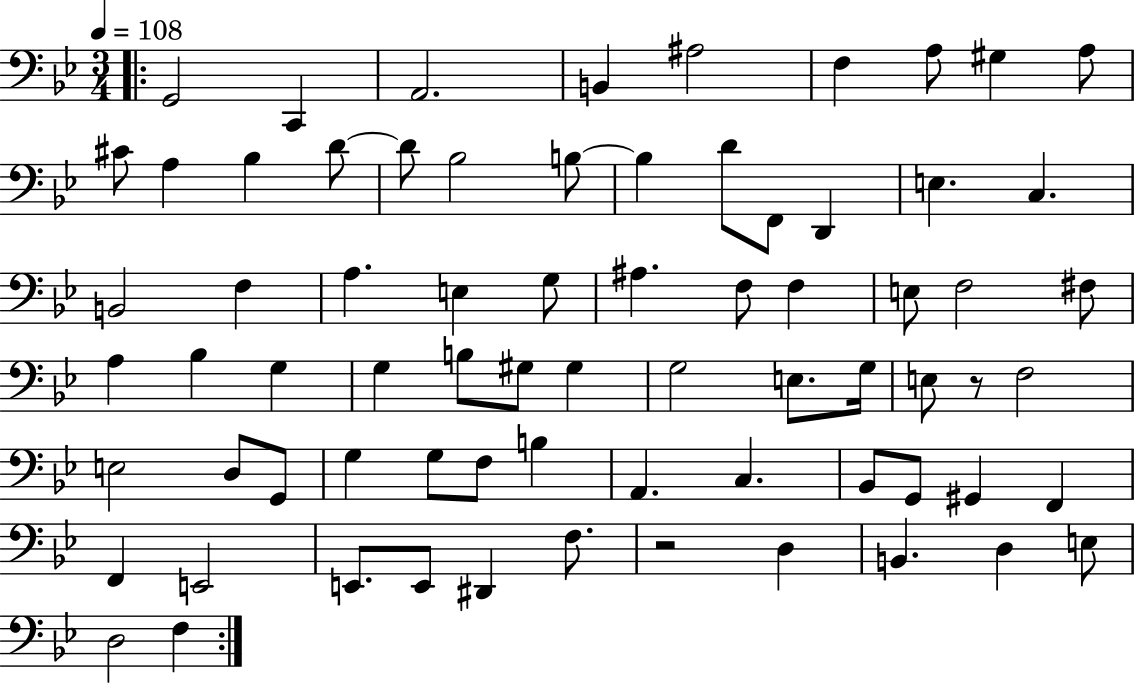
{
  \clef bass
  \numericTimeSignature
  \time 3/4
  \key bes \major
  \tempo 4 = 108
  \repeat volta 2 { \bar ".|:" g,2 c,4 | a,2. | b,4 ais2 | f4 a8 gis4 a8 | \break cis'8 a4 bes4 d'8~ | d'8 bes2 b8~ | b4 d'8 f,8 d,4 | e4. c4. | \break b,2 f4 | a4. e4 g8 | ais4. f8 f4 | e8 f2 fis8 | \break a4 bes4 g4 | g4 b8 gis8 gis4 | g2 e8. g16 | e8 r8 f2 | \break e2 d8 g,8 | g4 g8 f8 b4 | a,4. c4. | bes,8 g,8 gis,4 f,4 | \break f,4 e,2 | e,8. e,8 dis,4 f8. | r2 d4 | b,4. d4 e8 | \break d2 f4 | }
}